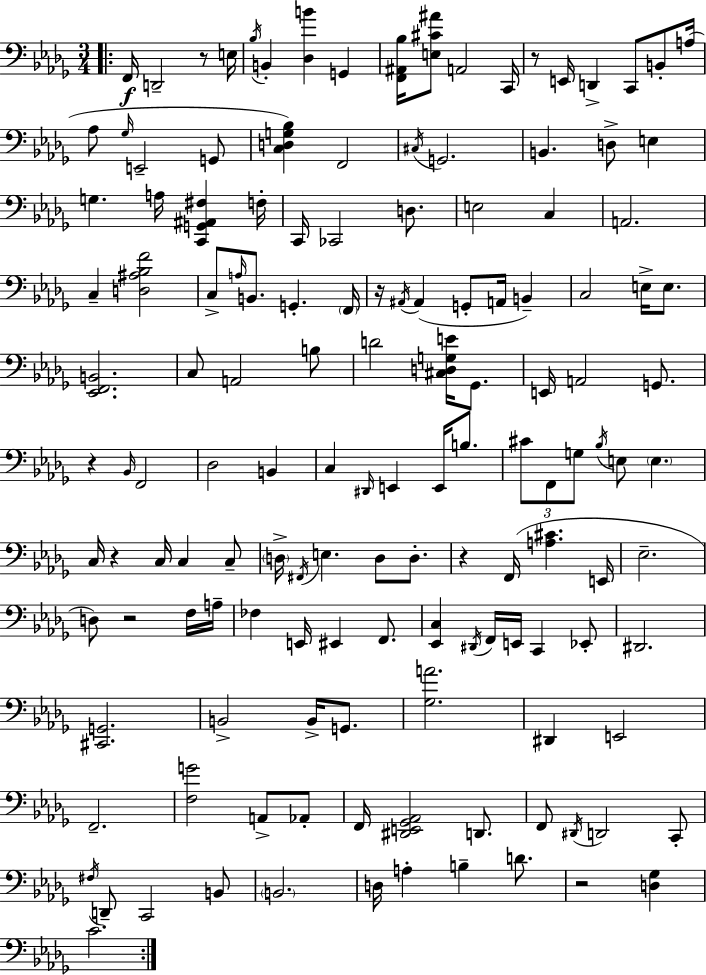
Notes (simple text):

F2/s D2/h R/e E3/s {Bb3/s} B2/q [Db3,B4]/q G2/q [F2,A#2,Bb3]/s [E3,C#4,A#4]/e A2/h C2/s R/e E2/s D2/q C2/e B2/e A3/s Ab3/e {Gb3/s} E2/h G2/e [C3,D3,G3,Bb3]/q F2/h {C#3/s} G2/h. B2/q. D3/e E3/q G3/q. A3/s [C2,G2,A#2,F#3]/q F3/s C2/s Cb2/h D3/e. E3/h C3/q A2/h. C3/q [D3,A#3,Bb3,F4]/h C3/e {A3/s} B2/e. G2/q. F2/s R/s {A#2/s} A#2/q G2/e A2/s B2/q C3/h E3/s E3/e. [Eb2,F2,B2]/h. C3/e A2/h B3/e D4/h [C#3,D3,G3,E4]/s Gb2/e. E2/s A2/h G2/e. R/q {Bb2/s} F2/h Db3/h B2/q C3/q {D#2/s} E2/q E2/s B3/e. 3(C#4/e F2/e G3/e) {Bb3/s} E3/e E3/q. C3/s R/q C3/s C3/q C3/e D3/s {F#2/s} E3/q. D3/e D3/e. R/q F2/s [A3,C#4]/q. E2/s Eb3/h. D3/e R/h F3/s A3/s Fb3/q E2/s E#2/q F2/e. [Eb2,C3]/q {D#2/s} F2/s E2/s C2/q Eb2/e D#2/h. [C#2,G2]/h. B2/h B2/s G2/e. [Gb3,A4]/h. D#2/q E2/h F2/h. [F3,G4]/h A2/e Ab2/e F2/s [D#2,E2,Gb2,Ab2]/h D2/e. F2/e {D#2/s} D2/h C2/e {F#3/s} D2/e C2/h B2/e B2/h. D3/s A3/q B3/q D4/e. R/h [D3,Gb3]/q C4/h.